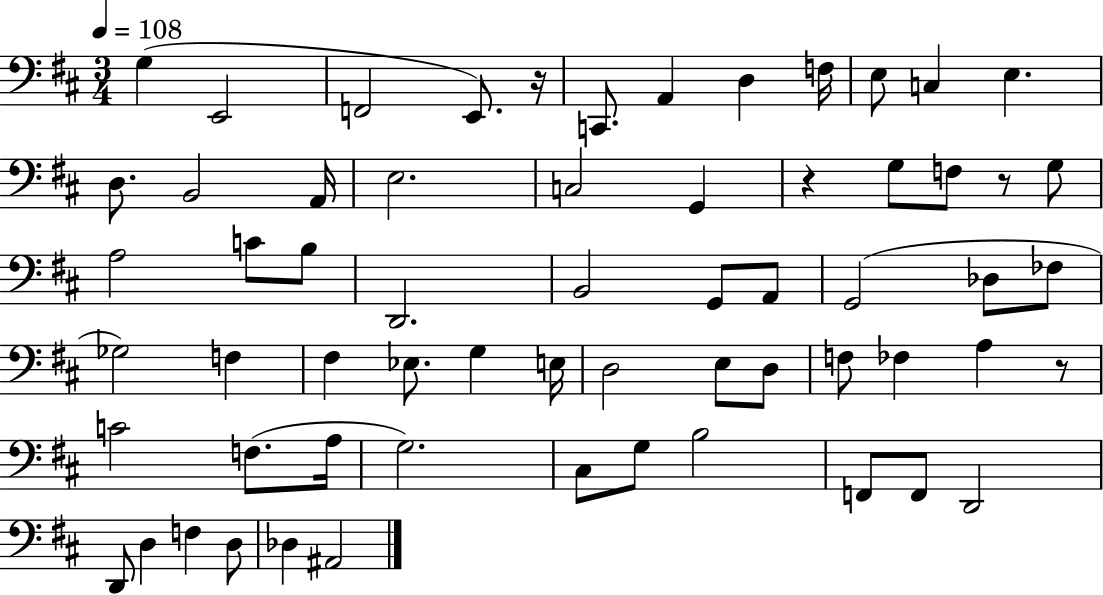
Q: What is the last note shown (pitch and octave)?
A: A#2